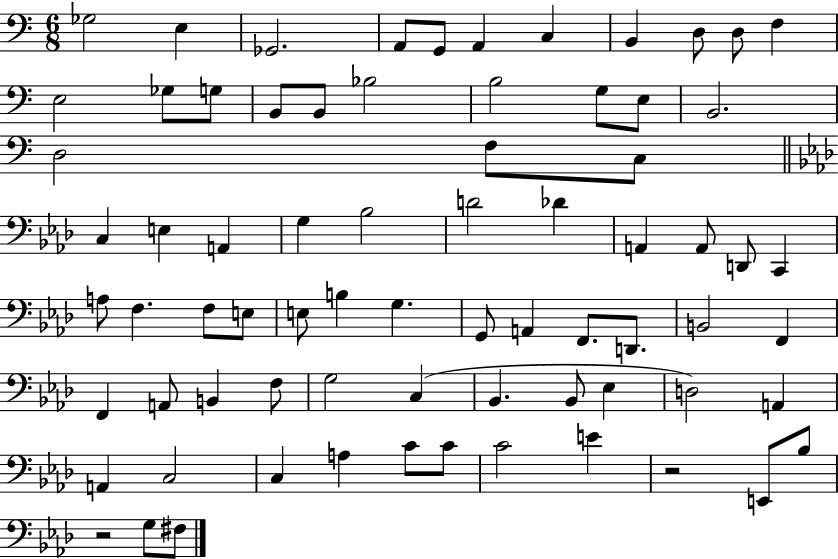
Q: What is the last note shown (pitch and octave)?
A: F#3